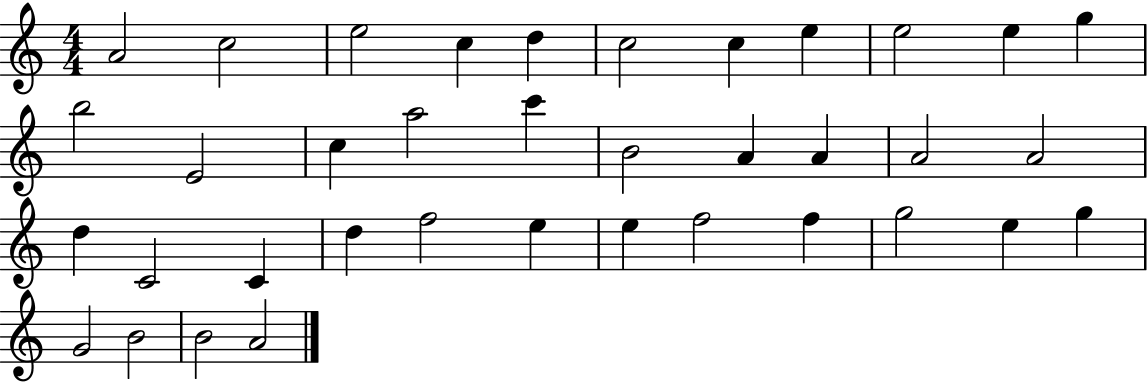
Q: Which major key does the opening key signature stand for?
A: C major